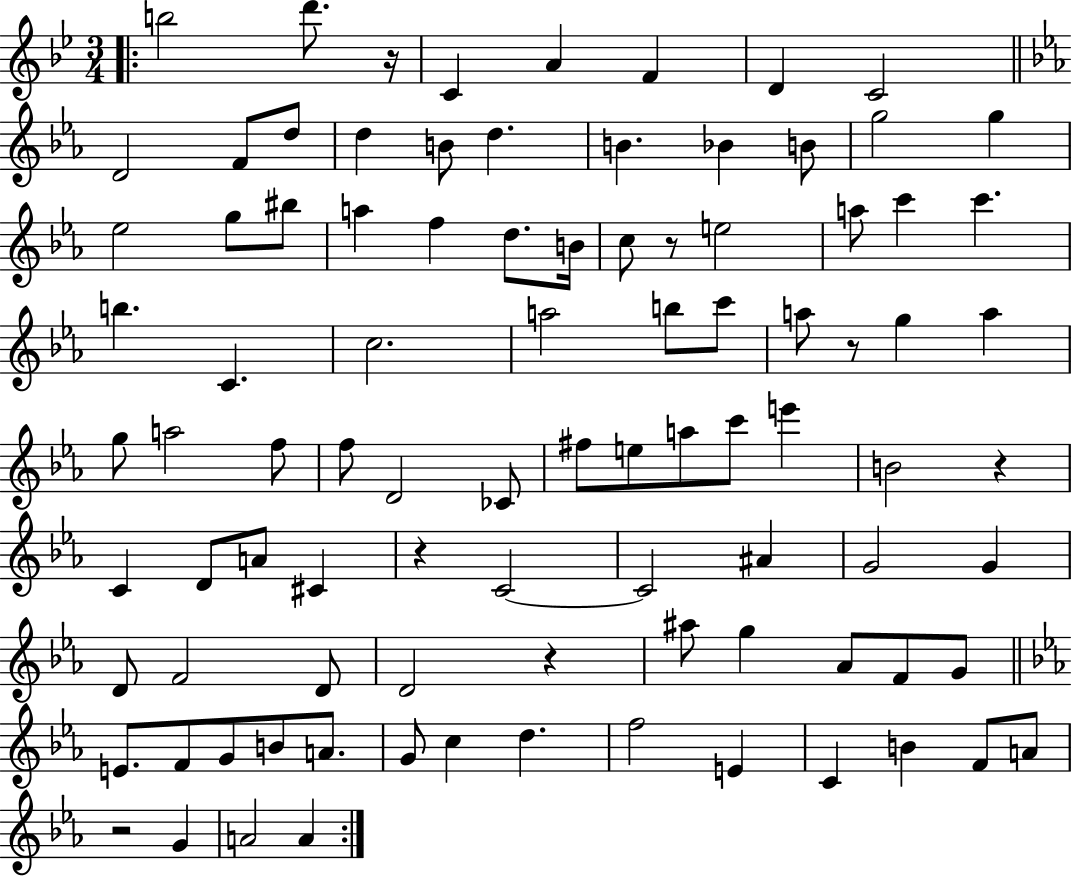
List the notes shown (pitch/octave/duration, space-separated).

B5/h D6/e. R/s C4/q A4/q F4/q D4/q C4/h D4/h F4/e D5/e D5/q B4/e D5/q. B4/q. Bb4/q B4/e G5/h G5/q Eb5/h G5/e B#5/e A5/q F5/q D5/e. B4/s C5/e R/e E5/h A5/e C6/q C6/q. B5/q. C4/q. C5/h. A5/h B5/e C6/e A5/e R/e G5/q A5/q G5/e A5/h F5/e F5/e D4/h Cb4/e F#5/e E5/e A5/e C6/e E6/q B4/h R/q C4/q D4/e A4/e C#4/q R/q C4/h C4/h A#4/q G4/h G4/q D4/e F4/h D4/e D4/h R/q A#5/e G5/q Ab4/e F4/e G4/e E4/e. F4/e G4/e B4/e A4/e. G4/e C5/q D5/q. F5/h E4/q C4/q B4/q F4/e A4/e R/h G4/q A4/h A4/q